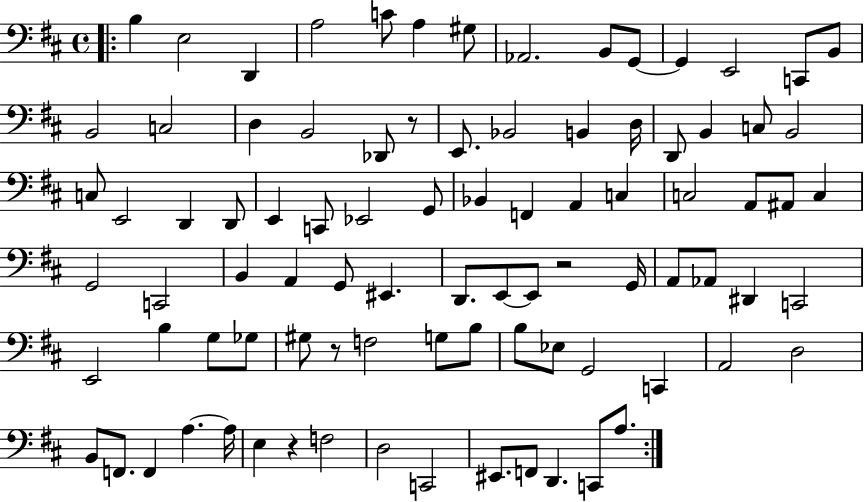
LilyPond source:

{
  \clef bass
  \time 4/4
  \defaultTimeSignature
  \key d \major
  \repeat volta 2 { \bar ".|:" b4 e2 d,4 | a2 c'8 a4 gis8 | aes,2. b,8 g,8~ | g,4 e,2 c,8 b,8 | \break b,2 c2 | d4 b,2 des,8 r8 | e,8. bes,2 b,4 d16 | d,8 b,4 c8 b,2 | \break c8 e,2 d,4 d,8 | e,4 c,8 ees,2 g,8 | bes,4 f,4 a,4 c4 | c2 a,8 ais,8 c4 | \break g,2 c,2 | b,4 a,4 g,8 eis,4. | d,8. e,8~ e,8 r2 g,16 | a,8 aes,8 dis,4 c,2 | \break e,2 b4 g8 ges8 | gis8 r8 f2 g8 b8 | b8 ees8 g,2 c,4 | a,2 d2 | \break b,8 f,8. f,4 a4.~ a16 | e4 r4 f2 | d2 c,2 | eis,8. f,8 d,4. c,8 a8. | \break }
}